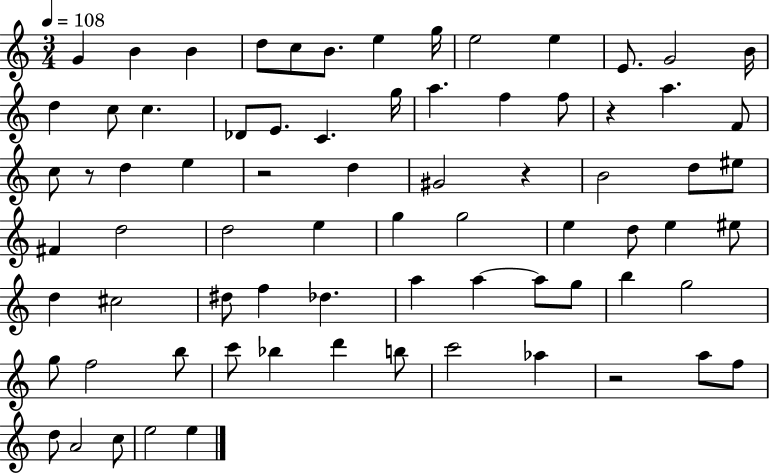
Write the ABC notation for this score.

X:1
T:
M:3/4
L:1/8
Q:1/4=108
K:C
G2 B2 B2 | d c B3/2 e2 g/2 | e4 e2 | E3/2 G4 B/2 |
d2 c c3 | _D E3/2 C3 g/2 | a3 f2 f | z2 a3 F |
c z d2 e2 | z4 d2 | ^G4 z2 | B4 d ^e |
^F2 d4 | d4 e2 | g2 g4 | e2 d e2 ^e |
d2 ^c4 | ^d f2 _d3 | a2 a2- a g | b2 g4 |
g f4 b | c' _b2 d'2 =b | c'4 _a2 | z4 a f |
d A4 c | e4 e2 |]